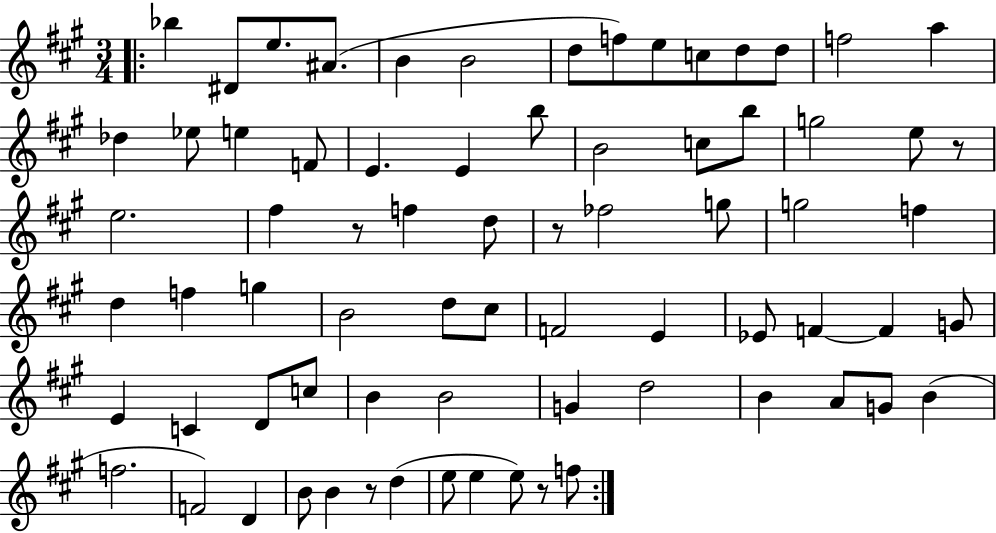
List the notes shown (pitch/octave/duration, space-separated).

Bb5/q D#4/e E5/e. A#4/e. B4/q B4/h D5/e F5/e E5/e C5/e D5/e D5/e F5/h A5/q Db5/q Eb5/e E5/q F4/e E4/q. E4/q B5/e B4/h C5/e B5/e G5/h E5/e R/e E5/h. F#5/q R/e F5/q D5/e R/e Fb5/h G5/e G5/h F5/q D5/q F5/q G5/q B4/h D5/e C#5/e F4/h E4/q Eb4/e F4/q F4/q G4/e E4/q C4/q D4/e C5/e B4/q B4/h G4/q D5/h B4/q A4/e G4/e B4/q F5/h. F4/h D4/q B4/e B4/q R/e D5/q E5/e E5/q E5/e R/e F5/e